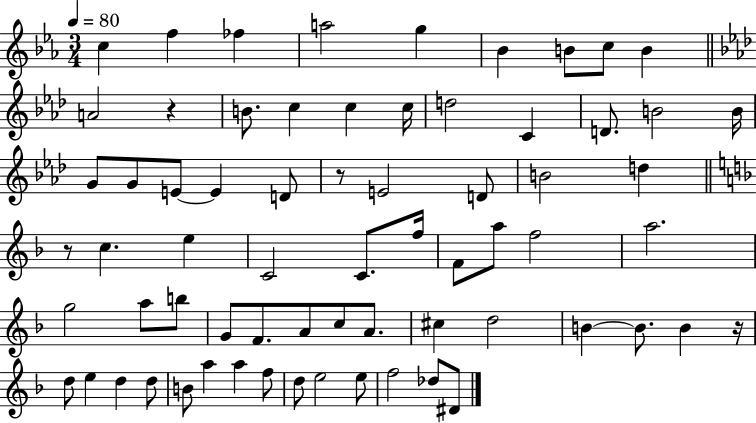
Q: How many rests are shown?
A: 4